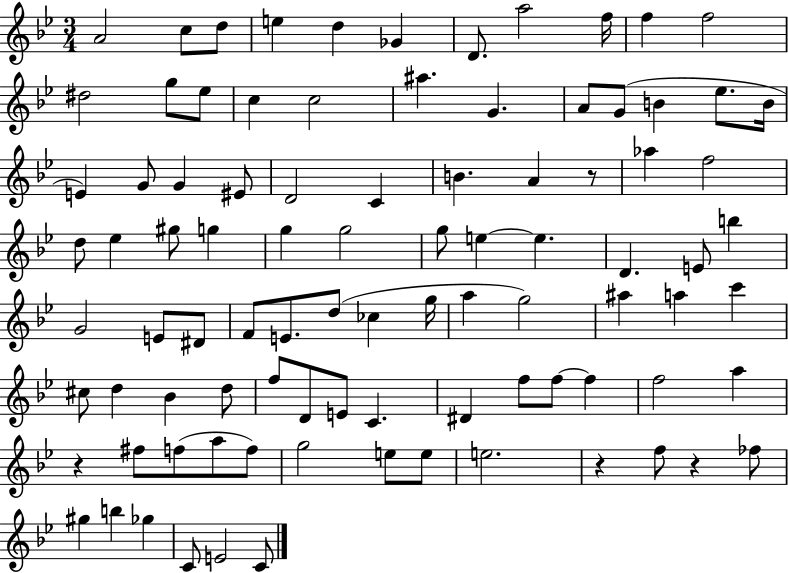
A4/h C5/e D5/e E5/q D5/q Gb4/q D4/e. A5/h F5/s F5/q F5/h D#5/h G5/e Eb5/e C5/q C5/h A#5/q. G4/q. A4/e G4/e B4/q Eb5/e. B4/s E4/q G4/e G4/q E#4/e D4/h C4/q B4/q. A4/q R/e Ab5/q F5/h D5/e Eb5/q G#5/e G5/q G5/q G5/h G5/e E5/q E5/q. D4/q. E4/e B5/q G4/h E4/e D#4/e F4/e E4/e. D5/e Cb5/q G5/s A5/q G5/h A#5/q A5/q C6/q C#5/e D5/q Bb4/q D5/e F5/e D4/e E4/e C4/q. D#4/q F5/e F5/e F5/q F5/h A5/q R/q F#5/e F5/e A5/e F5/e G5/h E5/e E5/e E5/h. R/q F5/e R/q Fb5/e G#5/q B5/q Gb5/q C4/e E4/h C4/e